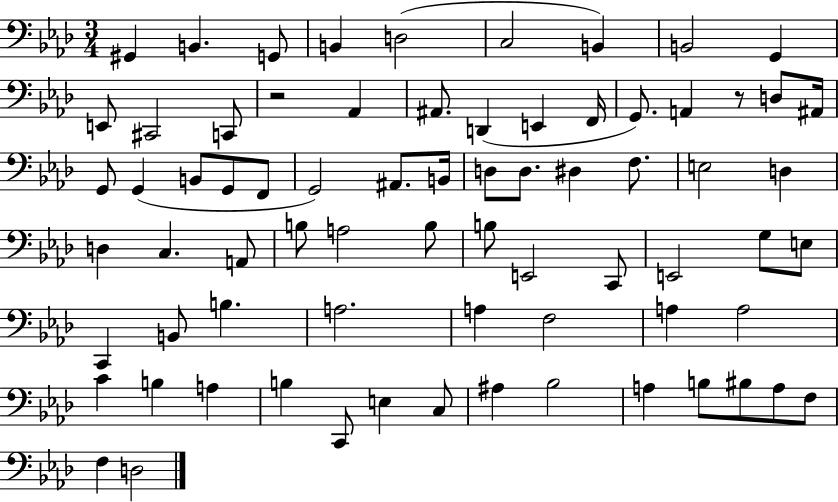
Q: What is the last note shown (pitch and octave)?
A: D3